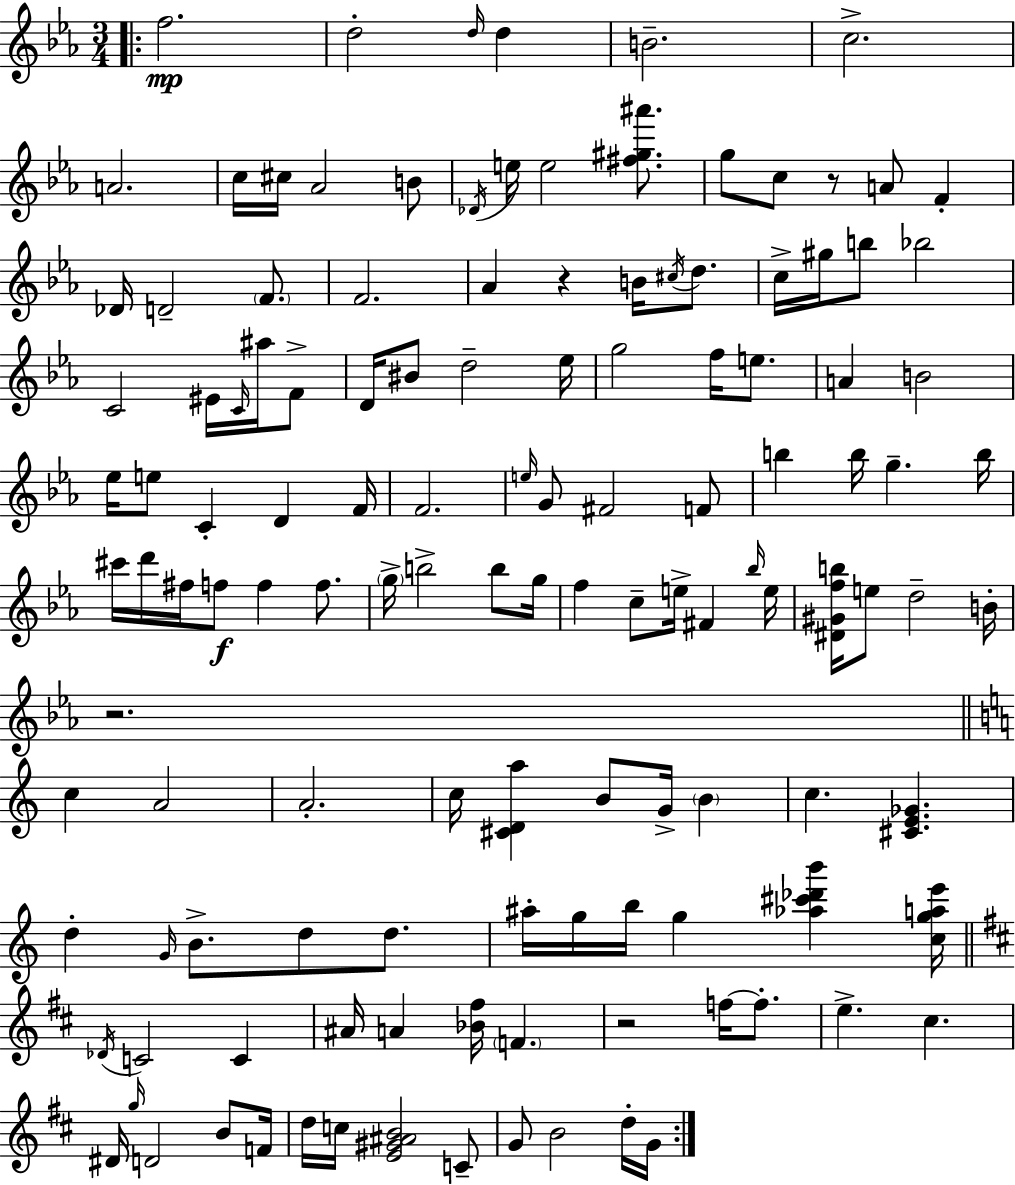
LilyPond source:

{
  \clef treble
  \numericTimeSignature
  \time 3/4
  \key ees \major
  \repeat volta 2 { \bar ".|:" f''2.\mp | d''2-. \grace { d''16 } d''4 | b'2.-- | c''2.-> | \break a'2. | c''16 cis''16 aes'2 b'8 | \acciaccatura { des'16 } e''16 e''2 <fis'' gis'' ais'''>8. | g''8 c''8 r8 a'8 f'4-. | \break des'16 d'2-- \parenthesize f'8. | f'2. | aes'4 r4 b'16 \acciaccatura { cis''16 } d''8. | c''16-> gis''16 b''8 bes''2 | \break c'2 eis'16 \grace { c'16 } ais''16 f'8-> | d'16 bis'8 d''2-- ees''16 | g''2 f''16 e''8. | a'4 b'2 | \break ees''16 e''8 c'4-. d'4 f'16 | f'2. | \grace { e''16 } g'8 fis'2 f'8 | b''4 b''16 g''4.-- b''16 | \break cis'''16 d'''16 fis''16 f''8\f f''4 f''8. | \parenthesize g''16-> b''2-> b''8 g''16 | f''4 c''8-- e''16-> fis'4 \grace { bes''16 } e''16 | <dis' gis' f'' b''>16 e''8 d''2-- b'16-. | \break r2. | \bar "||" \break \key a \minor c''4 a'2 | a'2.-. | c''16 <cis' d' a''>4 b'8 g'16-> \parenthesize b'4 | c''4. <cis' e' ges'>4. | \break d''4-. \grace { g'16 } b'8.-> d''8 d''8. | ais''16-. g''16 b''16 g''4 <aes'' cis''' des''' b'''>4 <c'' g'' a'' e'''>16 | \bar "||" \break \key d \major \acciaccatura { des'16 } c'2 c'4 | ais'16 a'4 <bes' fis''>16 \parenthesize f'4. | r2 f''16~ f''8.-. | e''4.-> cis''4. | \break dis'16 \grace { g''16 } d'2 b'8 f'16 | d''16 c''16 <e' gis' ais' b'>2 c'8-- | g'8 b'2 d''16-. g'16 | }
}